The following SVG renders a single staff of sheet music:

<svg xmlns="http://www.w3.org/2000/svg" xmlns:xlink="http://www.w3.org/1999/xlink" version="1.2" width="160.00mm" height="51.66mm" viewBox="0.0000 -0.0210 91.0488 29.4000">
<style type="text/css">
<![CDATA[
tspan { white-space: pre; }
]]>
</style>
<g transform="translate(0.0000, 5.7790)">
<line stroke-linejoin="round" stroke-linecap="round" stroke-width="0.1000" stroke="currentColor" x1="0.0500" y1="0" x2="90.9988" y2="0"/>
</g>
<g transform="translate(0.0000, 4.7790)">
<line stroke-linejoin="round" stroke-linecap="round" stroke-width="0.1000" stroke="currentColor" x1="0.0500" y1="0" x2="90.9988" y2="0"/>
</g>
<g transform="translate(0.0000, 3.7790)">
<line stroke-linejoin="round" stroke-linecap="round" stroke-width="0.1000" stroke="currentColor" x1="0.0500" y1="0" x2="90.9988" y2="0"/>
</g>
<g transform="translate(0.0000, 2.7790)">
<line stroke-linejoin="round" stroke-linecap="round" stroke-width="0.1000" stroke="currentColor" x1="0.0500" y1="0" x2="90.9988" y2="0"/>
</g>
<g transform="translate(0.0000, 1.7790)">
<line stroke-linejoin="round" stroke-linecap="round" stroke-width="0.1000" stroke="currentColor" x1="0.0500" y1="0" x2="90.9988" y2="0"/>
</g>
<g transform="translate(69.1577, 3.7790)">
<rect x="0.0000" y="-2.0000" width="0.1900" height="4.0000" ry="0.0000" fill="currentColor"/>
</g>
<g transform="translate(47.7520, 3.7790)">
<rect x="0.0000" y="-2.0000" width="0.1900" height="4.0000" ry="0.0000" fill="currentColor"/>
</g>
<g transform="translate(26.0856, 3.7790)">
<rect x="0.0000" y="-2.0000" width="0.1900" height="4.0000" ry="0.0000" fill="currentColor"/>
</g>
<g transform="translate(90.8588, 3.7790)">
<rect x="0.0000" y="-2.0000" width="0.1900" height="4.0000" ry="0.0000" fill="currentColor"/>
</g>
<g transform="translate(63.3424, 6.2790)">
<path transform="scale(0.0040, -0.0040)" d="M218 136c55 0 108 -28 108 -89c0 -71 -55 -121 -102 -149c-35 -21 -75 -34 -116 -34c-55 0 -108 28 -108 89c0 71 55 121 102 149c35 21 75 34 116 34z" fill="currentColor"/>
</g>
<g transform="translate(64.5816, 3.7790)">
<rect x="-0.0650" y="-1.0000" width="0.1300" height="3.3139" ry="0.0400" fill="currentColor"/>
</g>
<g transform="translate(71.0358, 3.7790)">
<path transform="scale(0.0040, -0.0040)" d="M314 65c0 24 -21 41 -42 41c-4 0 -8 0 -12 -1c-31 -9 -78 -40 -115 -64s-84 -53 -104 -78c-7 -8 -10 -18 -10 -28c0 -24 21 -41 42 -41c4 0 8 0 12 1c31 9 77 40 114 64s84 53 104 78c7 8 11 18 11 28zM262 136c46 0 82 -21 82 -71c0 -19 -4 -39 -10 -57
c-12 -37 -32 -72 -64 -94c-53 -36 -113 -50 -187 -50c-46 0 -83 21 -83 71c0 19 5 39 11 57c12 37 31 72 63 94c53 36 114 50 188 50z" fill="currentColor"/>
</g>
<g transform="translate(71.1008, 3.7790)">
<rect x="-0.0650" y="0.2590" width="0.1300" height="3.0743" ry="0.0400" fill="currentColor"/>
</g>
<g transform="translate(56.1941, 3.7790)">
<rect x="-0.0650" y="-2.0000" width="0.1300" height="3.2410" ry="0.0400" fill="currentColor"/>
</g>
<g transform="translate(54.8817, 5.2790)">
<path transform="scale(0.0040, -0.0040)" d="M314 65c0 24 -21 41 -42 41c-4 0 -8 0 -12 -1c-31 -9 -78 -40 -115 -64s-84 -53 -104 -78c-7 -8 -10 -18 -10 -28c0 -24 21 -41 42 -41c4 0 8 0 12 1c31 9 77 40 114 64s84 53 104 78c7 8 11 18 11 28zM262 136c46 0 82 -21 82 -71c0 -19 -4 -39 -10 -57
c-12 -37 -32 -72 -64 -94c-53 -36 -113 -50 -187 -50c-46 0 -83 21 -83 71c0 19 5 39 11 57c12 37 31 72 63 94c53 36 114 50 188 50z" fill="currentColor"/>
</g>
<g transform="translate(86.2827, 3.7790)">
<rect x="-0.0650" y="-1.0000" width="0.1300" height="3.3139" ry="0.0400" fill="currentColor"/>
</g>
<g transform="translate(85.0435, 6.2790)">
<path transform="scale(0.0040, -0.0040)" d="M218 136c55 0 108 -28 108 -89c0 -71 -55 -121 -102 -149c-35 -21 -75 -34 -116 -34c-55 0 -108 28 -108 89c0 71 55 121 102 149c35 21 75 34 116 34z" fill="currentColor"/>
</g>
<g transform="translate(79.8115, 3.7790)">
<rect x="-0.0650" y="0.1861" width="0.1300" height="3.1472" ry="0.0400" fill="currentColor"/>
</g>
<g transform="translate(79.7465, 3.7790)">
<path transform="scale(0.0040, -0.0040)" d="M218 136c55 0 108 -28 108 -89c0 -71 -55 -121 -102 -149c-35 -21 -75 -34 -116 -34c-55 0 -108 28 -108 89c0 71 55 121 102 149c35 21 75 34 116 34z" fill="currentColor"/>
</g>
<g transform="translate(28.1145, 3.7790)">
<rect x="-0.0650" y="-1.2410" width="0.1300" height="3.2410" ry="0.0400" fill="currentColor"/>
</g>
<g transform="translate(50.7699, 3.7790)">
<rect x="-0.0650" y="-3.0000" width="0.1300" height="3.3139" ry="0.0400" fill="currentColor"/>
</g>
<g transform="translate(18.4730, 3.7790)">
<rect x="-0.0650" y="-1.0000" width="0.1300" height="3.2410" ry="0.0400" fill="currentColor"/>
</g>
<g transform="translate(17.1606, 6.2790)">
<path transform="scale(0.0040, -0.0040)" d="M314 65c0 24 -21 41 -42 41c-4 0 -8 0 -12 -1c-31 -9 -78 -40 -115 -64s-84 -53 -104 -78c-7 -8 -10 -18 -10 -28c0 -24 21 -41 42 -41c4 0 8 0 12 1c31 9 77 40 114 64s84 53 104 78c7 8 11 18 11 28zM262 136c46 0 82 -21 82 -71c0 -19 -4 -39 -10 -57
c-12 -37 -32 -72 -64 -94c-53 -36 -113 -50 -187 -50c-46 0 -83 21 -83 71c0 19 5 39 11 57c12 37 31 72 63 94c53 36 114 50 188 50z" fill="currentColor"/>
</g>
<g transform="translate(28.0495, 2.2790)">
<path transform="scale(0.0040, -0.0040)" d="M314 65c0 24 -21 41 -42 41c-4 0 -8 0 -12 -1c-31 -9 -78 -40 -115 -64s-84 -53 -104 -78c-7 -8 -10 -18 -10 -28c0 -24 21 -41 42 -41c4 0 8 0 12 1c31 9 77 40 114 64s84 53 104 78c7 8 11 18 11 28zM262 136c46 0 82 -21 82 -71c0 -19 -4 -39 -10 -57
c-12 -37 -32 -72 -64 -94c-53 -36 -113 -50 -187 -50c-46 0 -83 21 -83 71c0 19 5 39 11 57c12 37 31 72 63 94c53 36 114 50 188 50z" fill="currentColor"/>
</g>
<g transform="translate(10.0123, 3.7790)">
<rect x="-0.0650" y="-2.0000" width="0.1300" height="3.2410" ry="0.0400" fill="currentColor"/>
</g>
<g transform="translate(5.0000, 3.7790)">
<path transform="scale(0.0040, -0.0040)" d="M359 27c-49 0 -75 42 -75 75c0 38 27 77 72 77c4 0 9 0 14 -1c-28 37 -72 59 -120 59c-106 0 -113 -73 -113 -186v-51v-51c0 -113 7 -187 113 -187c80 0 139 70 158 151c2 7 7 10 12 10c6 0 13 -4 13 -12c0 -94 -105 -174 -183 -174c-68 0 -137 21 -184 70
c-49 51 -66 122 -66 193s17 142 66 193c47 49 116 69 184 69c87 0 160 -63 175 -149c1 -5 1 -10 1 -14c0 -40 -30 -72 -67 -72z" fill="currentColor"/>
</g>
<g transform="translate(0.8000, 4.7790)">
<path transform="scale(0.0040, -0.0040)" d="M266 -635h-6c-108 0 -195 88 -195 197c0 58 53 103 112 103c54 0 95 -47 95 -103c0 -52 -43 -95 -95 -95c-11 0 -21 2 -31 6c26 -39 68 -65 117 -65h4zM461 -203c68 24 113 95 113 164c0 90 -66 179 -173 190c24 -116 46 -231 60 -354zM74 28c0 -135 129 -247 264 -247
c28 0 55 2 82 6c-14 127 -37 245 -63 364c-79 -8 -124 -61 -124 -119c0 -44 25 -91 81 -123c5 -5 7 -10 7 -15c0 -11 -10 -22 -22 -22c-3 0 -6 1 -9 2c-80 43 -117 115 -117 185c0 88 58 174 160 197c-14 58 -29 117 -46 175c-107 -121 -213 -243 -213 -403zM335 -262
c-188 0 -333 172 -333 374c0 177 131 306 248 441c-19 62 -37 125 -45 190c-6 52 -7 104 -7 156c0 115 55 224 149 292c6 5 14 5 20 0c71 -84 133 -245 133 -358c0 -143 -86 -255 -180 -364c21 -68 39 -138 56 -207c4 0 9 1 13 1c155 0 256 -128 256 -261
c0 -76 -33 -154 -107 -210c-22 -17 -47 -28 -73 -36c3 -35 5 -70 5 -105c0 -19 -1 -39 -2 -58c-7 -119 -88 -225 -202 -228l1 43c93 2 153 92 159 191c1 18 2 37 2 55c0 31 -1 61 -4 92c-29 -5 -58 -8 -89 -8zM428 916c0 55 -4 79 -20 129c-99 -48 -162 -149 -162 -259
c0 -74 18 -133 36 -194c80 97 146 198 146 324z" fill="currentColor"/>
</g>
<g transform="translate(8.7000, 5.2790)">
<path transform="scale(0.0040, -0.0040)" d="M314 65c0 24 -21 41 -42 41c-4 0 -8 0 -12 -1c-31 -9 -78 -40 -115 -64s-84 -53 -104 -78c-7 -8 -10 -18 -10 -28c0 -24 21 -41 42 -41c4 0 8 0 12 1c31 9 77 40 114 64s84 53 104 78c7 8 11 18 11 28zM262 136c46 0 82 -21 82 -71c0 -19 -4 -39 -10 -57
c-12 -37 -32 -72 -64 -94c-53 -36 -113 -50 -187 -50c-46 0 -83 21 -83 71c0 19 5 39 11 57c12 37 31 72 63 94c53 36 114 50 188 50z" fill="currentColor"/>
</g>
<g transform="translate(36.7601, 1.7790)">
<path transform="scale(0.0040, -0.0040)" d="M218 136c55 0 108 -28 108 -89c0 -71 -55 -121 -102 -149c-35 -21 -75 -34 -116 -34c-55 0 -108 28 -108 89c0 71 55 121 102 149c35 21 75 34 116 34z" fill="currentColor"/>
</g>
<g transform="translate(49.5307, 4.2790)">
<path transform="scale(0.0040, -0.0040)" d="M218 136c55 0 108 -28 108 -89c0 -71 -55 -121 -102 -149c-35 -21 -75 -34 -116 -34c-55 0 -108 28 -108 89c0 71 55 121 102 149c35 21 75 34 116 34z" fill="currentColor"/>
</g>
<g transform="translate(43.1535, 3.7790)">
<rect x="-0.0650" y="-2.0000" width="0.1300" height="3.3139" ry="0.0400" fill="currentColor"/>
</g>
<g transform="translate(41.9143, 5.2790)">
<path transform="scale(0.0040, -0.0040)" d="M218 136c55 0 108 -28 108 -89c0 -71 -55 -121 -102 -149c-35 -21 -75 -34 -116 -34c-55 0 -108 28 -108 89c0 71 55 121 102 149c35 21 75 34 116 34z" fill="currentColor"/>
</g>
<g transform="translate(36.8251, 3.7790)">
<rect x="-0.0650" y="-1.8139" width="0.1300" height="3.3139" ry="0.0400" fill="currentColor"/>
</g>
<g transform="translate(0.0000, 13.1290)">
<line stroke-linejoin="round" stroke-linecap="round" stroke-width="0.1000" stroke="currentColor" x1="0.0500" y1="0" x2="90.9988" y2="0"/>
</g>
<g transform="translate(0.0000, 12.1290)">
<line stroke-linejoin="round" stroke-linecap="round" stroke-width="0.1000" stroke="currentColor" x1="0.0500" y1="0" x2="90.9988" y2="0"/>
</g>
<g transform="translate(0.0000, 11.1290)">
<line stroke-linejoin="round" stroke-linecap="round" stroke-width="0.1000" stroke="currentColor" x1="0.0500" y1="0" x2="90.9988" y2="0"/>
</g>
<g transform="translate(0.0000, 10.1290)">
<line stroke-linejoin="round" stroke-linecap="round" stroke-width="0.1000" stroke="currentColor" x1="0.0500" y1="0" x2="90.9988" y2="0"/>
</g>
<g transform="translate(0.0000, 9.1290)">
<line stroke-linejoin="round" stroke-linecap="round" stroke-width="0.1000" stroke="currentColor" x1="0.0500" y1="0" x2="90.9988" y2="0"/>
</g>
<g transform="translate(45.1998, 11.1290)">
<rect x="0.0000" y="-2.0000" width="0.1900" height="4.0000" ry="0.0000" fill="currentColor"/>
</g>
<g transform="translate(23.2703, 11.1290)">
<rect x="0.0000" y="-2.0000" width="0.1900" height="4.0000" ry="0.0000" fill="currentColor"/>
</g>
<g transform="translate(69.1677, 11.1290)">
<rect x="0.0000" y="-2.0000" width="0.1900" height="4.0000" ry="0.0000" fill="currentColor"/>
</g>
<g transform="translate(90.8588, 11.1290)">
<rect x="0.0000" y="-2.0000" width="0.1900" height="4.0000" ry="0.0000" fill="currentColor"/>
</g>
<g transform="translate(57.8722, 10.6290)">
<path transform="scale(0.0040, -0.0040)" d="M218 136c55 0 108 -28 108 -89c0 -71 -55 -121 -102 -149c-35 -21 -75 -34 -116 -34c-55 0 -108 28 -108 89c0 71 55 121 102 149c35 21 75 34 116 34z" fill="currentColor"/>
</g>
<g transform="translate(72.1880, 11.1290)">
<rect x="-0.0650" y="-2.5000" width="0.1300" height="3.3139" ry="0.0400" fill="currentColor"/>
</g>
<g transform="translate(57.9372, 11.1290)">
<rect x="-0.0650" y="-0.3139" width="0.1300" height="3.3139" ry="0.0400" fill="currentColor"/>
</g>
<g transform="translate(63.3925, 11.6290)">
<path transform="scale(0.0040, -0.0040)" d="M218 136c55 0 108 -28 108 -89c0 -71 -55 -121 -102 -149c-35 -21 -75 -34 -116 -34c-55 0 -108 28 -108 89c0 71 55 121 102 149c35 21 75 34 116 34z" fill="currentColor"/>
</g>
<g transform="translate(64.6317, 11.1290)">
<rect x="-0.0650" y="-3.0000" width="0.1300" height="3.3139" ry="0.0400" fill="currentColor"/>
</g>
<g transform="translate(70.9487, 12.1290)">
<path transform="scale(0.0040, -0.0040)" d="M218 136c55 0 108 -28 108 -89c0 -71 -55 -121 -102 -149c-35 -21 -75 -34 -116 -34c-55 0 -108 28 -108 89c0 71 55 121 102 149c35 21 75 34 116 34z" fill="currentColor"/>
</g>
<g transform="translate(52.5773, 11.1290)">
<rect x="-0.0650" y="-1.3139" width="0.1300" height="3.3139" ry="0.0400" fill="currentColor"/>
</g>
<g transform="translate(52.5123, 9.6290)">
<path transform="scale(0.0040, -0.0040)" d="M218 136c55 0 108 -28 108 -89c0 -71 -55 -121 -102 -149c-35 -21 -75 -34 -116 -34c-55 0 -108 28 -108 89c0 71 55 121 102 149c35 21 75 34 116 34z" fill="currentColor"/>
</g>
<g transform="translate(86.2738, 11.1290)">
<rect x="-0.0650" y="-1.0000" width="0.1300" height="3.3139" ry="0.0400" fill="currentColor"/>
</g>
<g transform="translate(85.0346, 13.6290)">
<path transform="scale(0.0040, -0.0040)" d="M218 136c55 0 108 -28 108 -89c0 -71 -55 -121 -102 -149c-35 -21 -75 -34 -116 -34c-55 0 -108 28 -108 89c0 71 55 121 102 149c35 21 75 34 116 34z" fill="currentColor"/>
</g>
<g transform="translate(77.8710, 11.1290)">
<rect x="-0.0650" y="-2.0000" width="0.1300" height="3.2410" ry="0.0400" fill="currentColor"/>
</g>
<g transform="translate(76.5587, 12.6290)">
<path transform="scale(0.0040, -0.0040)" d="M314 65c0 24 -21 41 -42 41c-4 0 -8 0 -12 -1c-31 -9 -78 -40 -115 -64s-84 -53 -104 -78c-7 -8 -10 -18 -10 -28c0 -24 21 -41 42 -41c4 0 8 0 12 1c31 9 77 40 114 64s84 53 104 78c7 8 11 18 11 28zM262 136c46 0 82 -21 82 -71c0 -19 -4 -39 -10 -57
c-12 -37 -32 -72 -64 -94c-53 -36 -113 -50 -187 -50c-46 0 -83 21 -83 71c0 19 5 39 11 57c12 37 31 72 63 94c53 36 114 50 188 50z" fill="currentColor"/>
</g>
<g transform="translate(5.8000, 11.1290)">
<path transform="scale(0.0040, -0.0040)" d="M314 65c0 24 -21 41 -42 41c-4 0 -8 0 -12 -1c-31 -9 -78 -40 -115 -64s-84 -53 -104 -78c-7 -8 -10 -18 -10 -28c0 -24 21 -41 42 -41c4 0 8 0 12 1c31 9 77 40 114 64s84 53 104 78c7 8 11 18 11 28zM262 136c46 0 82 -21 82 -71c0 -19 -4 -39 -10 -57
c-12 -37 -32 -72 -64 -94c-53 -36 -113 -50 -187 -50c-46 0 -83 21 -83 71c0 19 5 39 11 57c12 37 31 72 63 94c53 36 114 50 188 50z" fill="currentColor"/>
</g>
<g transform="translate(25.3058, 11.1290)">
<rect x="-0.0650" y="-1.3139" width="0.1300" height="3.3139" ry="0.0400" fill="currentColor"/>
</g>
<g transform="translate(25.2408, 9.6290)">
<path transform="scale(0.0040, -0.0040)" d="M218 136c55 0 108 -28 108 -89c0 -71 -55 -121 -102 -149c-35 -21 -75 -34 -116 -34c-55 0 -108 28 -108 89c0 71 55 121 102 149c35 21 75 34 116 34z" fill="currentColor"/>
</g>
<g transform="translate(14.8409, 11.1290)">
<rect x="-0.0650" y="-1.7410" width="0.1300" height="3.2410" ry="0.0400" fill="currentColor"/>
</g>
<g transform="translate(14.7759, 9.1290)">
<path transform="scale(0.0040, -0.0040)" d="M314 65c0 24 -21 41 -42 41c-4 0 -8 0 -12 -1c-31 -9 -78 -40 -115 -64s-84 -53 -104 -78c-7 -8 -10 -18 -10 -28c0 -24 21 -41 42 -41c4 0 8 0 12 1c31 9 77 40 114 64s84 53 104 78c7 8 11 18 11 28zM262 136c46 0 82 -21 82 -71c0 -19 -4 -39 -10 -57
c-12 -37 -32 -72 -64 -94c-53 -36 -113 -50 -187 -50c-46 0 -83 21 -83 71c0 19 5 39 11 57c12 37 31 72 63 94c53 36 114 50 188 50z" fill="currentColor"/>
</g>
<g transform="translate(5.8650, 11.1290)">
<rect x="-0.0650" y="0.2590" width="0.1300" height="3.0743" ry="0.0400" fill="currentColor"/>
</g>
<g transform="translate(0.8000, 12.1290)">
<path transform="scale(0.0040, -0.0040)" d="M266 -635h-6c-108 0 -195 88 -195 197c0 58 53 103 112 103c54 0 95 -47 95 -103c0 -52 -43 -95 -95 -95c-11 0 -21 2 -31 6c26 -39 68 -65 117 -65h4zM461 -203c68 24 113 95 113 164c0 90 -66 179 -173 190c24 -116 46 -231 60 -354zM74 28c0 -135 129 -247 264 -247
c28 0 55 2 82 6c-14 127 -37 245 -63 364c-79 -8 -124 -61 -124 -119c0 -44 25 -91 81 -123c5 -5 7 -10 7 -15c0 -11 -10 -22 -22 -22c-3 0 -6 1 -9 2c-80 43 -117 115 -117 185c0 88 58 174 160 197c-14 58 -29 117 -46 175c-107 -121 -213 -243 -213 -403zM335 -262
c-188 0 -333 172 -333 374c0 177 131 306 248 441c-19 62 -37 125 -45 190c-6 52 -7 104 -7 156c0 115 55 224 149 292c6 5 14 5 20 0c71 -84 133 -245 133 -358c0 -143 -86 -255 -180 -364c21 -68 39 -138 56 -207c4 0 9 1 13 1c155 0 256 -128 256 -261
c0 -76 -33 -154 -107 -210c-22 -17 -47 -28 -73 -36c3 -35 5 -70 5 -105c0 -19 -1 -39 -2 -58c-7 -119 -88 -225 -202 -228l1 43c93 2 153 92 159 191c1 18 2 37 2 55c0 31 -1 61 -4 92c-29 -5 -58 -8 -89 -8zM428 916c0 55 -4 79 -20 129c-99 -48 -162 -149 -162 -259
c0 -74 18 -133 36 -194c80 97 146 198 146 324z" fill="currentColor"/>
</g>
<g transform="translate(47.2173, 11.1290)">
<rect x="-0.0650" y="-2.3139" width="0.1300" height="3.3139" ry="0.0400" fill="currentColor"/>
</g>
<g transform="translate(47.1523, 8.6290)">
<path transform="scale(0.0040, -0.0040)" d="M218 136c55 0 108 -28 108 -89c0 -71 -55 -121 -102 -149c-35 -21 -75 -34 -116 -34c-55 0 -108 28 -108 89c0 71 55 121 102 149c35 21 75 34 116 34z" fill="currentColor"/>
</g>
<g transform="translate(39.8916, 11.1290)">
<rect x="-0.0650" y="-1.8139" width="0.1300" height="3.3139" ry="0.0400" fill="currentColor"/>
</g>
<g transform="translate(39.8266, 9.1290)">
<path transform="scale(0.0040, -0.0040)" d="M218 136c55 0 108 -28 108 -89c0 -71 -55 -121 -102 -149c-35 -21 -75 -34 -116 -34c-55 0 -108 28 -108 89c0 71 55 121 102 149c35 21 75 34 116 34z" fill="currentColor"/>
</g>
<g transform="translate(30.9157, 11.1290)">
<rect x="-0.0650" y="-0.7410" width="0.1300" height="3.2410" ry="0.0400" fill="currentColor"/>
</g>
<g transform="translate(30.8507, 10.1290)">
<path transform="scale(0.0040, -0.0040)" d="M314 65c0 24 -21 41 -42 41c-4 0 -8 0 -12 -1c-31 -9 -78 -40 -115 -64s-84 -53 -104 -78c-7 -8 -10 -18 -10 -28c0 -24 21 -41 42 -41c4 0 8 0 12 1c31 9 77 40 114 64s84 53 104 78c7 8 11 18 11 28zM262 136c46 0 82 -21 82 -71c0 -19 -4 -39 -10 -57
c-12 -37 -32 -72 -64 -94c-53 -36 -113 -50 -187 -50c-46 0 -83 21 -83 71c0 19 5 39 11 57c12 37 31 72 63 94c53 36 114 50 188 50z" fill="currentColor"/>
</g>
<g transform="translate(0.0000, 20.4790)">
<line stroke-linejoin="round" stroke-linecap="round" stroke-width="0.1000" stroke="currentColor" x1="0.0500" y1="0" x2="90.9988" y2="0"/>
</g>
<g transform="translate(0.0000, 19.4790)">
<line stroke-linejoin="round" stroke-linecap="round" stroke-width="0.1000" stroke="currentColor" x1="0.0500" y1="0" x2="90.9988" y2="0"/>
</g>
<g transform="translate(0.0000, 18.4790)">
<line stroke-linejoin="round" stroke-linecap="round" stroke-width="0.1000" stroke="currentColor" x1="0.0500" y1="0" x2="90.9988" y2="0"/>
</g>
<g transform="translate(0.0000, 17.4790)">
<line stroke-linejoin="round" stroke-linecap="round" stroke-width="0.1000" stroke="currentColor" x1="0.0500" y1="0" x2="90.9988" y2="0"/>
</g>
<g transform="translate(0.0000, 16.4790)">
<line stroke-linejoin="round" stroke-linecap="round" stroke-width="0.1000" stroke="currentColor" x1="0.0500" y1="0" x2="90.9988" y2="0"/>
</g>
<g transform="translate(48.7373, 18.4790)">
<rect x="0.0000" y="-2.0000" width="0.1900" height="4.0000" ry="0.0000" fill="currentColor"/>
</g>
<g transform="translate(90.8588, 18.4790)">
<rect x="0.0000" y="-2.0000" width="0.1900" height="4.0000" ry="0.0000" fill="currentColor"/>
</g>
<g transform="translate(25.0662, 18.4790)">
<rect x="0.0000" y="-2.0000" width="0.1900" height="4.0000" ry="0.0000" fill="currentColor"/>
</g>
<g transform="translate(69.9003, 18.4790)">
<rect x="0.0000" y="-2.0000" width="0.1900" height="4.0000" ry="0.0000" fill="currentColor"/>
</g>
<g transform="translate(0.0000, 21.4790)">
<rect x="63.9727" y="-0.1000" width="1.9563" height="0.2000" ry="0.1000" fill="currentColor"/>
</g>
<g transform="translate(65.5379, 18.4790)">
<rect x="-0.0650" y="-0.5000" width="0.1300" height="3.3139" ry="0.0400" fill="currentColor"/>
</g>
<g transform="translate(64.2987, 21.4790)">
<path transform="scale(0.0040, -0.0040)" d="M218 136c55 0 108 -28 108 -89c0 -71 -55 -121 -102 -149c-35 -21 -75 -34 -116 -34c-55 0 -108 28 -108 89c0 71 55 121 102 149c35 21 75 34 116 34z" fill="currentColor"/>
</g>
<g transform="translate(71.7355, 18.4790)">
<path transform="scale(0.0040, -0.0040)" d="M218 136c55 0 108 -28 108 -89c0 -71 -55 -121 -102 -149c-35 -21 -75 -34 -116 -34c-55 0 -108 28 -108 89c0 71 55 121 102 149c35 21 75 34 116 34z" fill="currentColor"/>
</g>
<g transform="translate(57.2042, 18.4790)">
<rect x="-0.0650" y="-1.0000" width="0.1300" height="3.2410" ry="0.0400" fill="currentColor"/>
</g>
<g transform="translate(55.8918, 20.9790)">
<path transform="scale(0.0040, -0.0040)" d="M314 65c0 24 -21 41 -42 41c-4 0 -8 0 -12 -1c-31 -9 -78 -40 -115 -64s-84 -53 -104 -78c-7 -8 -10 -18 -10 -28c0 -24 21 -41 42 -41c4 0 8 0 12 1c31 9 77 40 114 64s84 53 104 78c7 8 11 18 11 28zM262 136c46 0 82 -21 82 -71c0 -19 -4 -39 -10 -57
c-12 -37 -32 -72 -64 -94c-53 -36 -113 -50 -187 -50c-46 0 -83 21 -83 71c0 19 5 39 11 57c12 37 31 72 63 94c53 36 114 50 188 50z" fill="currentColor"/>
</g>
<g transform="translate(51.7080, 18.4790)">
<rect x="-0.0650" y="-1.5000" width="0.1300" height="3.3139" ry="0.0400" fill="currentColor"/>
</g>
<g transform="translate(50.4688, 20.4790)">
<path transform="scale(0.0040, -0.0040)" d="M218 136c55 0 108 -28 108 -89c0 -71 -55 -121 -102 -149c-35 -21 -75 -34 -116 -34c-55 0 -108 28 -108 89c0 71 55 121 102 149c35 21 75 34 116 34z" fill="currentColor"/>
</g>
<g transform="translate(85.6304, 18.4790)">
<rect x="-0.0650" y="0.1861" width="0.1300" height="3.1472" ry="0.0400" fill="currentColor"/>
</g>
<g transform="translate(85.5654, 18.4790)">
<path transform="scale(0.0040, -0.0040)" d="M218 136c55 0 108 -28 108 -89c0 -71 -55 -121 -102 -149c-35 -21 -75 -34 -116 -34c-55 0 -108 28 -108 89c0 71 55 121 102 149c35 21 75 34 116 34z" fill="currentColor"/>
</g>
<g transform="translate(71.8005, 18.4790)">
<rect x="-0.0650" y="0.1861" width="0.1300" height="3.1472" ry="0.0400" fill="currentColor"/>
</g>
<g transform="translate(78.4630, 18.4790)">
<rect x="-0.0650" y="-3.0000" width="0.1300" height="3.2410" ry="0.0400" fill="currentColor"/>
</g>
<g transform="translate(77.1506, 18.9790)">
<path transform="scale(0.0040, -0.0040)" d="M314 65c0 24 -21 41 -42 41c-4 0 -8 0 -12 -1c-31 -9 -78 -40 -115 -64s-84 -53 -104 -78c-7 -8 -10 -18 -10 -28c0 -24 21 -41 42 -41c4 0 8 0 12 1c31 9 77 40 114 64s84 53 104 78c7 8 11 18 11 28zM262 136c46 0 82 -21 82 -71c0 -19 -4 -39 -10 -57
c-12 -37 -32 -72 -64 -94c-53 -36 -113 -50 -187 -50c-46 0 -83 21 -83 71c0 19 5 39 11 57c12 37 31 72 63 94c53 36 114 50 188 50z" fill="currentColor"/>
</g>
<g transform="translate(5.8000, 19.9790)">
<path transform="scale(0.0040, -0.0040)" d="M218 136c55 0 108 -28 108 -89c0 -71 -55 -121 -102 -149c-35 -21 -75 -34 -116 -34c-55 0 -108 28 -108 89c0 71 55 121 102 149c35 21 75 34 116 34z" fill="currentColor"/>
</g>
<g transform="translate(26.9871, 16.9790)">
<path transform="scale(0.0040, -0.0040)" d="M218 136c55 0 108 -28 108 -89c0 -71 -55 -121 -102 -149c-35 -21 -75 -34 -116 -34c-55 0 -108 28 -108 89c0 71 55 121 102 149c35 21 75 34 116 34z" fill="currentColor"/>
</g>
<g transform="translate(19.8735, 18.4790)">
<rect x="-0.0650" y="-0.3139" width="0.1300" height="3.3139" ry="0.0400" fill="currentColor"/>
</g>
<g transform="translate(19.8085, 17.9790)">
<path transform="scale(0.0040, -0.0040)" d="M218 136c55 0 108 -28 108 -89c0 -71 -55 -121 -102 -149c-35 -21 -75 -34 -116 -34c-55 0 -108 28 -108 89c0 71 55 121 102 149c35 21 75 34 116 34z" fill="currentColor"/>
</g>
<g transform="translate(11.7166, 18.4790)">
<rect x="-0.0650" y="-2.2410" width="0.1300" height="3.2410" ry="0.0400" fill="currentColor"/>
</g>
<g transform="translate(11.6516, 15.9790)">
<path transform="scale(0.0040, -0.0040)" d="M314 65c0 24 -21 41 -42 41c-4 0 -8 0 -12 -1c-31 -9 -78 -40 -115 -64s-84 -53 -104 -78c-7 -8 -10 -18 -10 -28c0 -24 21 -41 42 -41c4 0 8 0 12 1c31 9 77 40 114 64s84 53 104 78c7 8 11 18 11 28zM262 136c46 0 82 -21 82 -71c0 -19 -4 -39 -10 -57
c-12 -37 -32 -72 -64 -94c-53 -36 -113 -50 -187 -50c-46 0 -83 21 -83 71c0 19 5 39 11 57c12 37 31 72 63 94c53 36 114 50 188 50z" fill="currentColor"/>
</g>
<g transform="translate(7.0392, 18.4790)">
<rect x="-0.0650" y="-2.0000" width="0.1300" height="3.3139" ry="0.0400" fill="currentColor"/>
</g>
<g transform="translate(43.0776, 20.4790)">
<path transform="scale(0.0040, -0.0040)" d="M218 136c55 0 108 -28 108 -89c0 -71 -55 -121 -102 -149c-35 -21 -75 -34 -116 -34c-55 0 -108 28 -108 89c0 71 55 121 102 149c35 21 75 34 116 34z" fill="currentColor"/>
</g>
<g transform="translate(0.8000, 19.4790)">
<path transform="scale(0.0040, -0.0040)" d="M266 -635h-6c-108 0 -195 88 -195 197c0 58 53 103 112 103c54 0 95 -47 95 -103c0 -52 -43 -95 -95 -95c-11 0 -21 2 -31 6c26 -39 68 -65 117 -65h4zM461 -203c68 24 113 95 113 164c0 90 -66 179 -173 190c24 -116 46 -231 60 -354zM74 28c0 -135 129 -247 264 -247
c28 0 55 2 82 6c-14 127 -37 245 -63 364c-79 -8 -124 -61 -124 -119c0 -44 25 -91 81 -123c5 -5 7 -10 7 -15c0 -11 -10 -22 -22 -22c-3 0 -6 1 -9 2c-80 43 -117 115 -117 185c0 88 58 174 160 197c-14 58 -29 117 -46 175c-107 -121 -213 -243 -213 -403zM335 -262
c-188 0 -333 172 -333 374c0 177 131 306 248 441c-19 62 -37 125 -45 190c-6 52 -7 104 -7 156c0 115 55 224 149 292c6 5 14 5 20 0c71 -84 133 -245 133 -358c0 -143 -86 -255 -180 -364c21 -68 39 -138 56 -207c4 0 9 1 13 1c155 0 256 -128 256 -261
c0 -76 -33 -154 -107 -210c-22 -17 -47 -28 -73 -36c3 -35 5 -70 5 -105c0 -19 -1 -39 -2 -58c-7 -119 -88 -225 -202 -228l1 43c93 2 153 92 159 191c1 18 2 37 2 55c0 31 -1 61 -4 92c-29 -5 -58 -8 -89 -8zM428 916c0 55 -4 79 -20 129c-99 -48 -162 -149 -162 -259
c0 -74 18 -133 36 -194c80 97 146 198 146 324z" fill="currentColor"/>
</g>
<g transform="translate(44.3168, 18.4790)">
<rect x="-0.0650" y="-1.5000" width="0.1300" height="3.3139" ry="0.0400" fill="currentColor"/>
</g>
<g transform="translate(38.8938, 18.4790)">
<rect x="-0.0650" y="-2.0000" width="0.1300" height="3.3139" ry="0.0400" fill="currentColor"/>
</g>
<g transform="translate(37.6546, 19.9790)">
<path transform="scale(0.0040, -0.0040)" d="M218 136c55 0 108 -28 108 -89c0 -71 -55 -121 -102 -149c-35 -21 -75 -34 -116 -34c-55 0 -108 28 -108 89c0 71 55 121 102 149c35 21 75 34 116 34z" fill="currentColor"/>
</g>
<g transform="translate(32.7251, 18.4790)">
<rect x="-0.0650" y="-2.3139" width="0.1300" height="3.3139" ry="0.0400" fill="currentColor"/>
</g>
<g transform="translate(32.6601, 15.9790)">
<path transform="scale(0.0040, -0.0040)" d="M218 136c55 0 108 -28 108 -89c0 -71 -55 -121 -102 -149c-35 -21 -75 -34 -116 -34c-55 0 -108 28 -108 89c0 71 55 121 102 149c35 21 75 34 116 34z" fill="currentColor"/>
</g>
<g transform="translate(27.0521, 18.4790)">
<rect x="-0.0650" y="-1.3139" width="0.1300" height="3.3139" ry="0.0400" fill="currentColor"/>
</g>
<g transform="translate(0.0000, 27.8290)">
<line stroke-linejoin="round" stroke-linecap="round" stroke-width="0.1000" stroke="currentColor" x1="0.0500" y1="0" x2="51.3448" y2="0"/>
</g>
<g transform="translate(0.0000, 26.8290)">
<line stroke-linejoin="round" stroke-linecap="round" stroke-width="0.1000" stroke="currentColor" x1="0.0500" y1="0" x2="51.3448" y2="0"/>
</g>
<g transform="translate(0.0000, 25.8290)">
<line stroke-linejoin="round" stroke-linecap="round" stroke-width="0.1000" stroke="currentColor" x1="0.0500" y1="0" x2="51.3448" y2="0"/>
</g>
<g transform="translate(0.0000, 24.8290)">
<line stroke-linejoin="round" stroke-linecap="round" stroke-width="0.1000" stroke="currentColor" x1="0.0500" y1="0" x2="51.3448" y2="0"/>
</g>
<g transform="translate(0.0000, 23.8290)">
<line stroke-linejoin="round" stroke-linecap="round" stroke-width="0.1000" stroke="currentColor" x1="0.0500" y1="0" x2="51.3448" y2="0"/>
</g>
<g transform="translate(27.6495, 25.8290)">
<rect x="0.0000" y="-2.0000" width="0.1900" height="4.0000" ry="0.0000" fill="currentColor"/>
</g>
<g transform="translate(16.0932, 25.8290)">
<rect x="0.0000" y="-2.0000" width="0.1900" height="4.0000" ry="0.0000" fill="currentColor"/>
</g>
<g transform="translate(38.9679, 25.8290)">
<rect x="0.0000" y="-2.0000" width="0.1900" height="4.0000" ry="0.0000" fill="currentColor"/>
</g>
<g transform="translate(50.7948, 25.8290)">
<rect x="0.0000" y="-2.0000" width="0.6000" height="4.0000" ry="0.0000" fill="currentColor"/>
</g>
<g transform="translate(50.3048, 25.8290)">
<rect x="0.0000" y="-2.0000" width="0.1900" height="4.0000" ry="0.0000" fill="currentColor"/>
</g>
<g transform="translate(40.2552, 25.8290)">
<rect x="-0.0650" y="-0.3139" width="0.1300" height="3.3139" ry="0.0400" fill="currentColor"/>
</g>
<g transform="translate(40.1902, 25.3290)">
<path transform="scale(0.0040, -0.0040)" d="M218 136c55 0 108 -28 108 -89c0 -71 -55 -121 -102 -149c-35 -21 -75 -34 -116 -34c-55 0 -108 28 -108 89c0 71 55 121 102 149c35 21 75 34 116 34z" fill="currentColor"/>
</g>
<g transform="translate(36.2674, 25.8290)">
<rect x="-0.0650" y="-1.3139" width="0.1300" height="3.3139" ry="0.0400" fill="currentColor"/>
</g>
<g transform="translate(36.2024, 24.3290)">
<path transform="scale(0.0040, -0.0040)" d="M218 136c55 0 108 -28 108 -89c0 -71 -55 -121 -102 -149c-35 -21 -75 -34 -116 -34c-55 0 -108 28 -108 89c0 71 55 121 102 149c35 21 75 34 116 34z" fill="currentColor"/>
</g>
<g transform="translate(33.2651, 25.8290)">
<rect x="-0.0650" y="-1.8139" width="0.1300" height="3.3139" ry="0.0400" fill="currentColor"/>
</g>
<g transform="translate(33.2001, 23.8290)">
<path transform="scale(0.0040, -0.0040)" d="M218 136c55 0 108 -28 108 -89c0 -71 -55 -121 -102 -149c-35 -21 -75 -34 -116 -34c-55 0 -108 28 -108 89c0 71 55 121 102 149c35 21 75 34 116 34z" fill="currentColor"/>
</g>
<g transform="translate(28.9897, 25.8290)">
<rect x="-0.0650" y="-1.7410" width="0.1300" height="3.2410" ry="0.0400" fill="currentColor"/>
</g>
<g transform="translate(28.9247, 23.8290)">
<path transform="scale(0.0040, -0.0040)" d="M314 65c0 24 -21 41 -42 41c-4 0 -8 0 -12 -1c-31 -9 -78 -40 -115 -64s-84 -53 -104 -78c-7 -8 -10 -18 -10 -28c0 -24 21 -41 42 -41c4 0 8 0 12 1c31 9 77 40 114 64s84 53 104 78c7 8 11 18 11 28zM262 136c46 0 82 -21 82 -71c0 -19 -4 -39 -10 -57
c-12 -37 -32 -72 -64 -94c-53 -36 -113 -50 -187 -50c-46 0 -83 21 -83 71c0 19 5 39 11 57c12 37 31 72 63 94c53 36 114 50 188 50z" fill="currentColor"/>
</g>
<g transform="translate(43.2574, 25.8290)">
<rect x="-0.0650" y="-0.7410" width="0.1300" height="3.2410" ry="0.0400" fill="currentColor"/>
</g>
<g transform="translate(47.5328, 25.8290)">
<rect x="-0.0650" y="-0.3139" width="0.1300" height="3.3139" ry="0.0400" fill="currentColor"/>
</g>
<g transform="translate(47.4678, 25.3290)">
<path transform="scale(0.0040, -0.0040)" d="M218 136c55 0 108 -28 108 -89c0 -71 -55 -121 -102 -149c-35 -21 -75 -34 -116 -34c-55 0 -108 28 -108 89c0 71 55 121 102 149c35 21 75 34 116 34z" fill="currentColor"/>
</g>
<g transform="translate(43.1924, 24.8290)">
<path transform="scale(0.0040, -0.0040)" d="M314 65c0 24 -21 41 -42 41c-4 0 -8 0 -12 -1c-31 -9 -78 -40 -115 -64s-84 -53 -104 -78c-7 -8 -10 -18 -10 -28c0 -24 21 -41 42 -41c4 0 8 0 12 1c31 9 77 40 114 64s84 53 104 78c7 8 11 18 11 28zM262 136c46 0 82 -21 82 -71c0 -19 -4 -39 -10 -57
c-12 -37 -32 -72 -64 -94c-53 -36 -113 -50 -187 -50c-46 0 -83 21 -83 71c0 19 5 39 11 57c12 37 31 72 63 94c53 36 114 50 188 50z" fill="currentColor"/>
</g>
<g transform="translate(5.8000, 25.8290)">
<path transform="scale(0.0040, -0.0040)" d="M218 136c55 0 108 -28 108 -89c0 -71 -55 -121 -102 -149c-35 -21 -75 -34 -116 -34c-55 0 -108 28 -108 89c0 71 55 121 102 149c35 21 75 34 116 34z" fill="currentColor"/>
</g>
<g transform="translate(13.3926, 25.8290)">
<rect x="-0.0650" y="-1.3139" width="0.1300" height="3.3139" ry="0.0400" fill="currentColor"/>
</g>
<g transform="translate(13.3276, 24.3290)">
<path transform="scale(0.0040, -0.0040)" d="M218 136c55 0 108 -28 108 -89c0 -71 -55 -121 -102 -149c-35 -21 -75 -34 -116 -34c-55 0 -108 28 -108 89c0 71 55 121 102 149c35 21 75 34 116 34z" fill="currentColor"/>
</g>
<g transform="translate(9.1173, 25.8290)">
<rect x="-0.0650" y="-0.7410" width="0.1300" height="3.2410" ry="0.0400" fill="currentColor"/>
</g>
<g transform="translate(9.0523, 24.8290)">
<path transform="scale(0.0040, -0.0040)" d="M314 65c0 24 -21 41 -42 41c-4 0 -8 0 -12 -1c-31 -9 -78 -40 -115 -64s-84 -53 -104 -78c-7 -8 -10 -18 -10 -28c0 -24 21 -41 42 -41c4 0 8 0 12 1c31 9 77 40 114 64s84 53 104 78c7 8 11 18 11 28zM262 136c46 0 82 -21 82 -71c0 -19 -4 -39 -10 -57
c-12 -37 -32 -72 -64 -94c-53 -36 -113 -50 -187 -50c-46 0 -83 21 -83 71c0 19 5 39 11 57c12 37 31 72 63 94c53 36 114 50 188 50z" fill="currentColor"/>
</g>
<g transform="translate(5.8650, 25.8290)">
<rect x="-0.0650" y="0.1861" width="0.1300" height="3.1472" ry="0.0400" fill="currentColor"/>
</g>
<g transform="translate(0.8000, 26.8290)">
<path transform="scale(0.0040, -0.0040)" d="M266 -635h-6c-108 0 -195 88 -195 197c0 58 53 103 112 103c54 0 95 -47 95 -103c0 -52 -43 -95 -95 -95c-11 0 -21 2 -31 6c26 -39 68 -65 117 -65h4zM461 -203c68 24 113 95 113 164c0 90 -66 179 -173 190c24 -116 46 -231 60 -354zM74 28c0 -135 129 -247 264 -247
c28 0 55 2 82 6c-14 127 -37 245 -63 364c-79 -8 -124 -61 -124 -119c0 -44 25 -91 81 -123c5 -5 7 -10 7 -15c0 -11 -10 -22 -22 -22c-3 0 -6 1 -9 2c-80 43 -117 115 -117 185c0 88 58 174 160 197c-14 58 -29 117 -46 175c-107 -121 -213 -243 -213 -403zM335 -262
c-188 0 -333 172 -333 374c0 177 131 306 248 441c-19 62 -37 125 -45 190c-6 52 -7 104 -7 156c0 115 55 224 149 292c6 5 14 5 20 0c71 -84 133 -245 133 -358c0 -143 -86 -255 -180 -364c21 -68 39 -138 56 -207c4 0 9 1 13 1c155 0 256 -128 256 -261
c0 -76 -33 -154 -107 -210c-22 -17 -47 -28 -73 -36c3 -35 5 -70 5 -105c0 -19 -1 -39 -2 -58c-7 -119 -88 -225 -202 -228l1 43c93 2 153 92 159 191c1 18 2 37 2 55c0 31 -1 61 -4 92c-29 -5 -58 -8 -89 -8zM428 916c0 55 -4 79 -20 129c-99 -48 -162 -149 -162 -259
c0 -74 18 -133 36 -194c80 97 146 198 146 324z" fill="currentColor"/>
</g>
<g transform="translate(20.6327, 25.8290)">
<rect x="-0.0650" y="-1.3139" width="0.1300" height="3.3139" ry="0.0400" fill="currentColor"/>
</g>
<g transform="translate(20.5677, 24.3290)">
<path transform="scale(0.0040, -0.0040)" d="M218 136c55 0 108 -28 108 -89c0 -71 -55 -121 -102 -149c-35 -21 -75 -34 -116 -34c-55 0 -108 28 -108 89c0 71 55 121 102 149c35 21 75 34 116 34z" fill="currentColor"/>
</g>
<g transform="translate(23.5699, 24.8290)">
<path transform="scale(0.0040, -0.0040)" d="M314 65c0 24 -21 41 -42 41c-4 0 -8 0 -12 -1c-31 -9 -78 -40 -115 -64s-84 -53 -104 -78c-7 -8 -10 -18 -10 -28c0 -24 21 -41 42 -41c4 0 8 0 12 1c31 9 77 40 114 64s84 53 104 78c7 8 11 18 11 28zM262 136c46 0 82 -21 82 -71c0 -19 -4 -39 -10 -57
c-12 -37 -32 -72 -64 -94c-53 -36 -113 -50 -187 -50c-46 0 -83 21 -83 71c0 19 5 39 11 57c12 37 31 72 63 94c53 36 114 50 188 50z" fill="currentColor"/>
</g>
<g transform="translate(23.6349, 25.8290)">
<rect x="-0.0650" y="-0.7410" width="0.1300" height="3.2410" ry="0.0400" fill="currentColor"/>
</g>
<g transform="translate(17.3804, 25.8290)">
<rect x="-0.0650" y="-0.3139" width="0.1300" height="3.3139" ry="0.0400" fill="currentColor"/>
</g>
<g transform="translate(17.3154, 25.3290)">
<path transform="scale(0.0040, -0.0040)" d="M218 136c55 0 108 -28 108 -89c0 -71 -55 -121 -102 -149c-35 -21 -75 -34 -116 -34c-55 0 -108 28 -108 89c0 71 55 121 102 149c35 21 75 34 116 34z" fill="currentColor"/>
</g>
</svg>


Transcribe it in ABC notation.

X:1
T:
M:C
L:1/8
K:C
F4 D4 | e4 f2 F2 | A2 F4 D2 | B4 B2 D2 |
B4 f4 | e2 d4 f2 | g2 e2 c2 A2 | G2 F4 D2 |
F2 g4 c2 | e2 g2 F2 E2 | E2 D4 C2 | B2 A4 B2 |
B2 d4 e2 | c2 e2 d4 | f4 f2 e2 | c2 d4 c2 |]